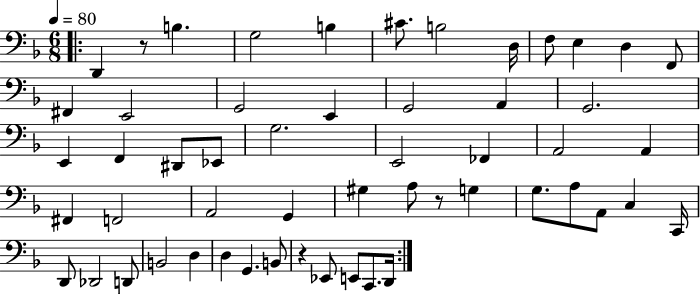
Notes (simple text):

D2/q R/e B3/q. G3/h B3/q C#4/e. B3/h D3/s F3/e E3/q D3/q F2/e F#2/q E2/h G2/h E2/q G2/h A2/q G2/h. E2/q F2/q D#2/e Eb2/e G3/h. E2/h Fb2/q A2/h A2/q F#2/q F2/h A2/h G2/q G#3/q A3/e R/e G3/q G3/e. A3/e A2/e C3/q C2/s D2/e Db2/h D2/e B2/h D3/q D3/q G2/q. B2/e R/q Eb2/e E2/e C2/e. D2/s